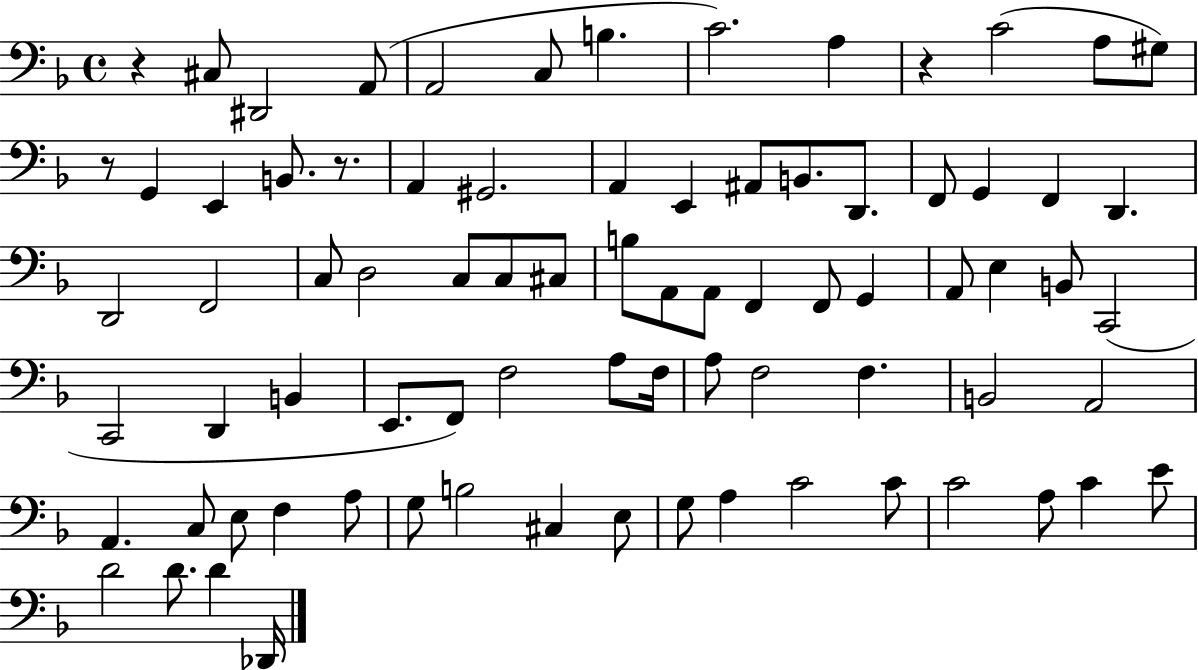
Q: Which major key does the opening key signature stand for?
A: F major